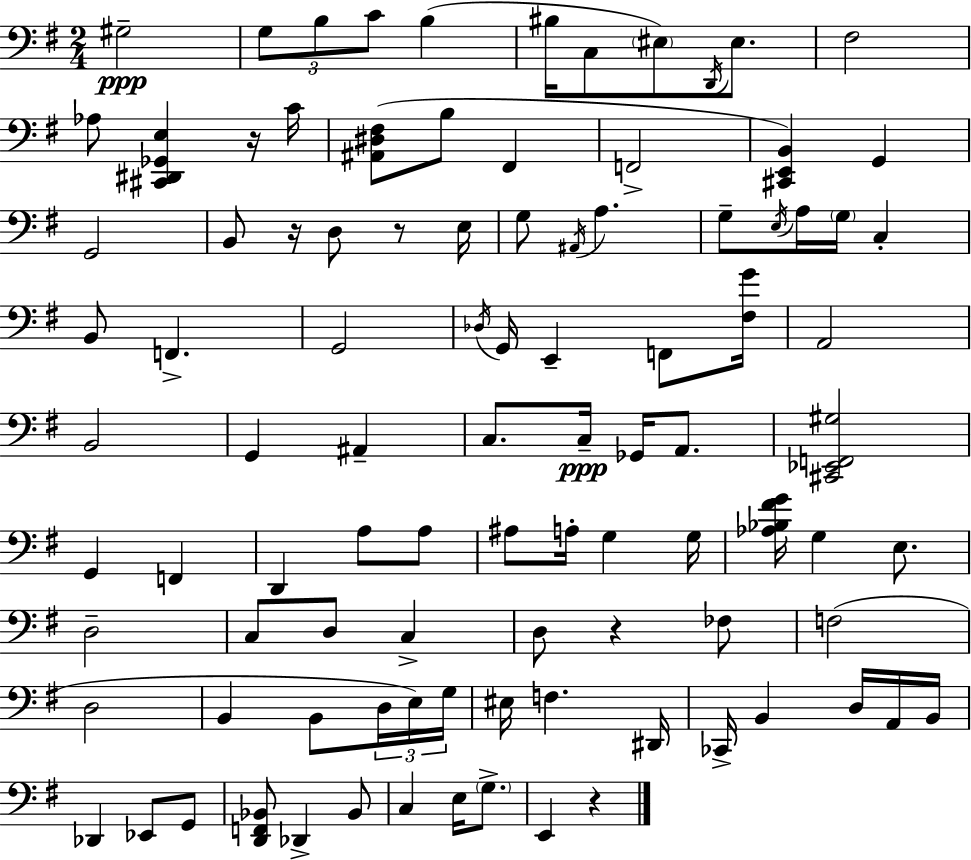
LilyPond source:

{
  \clef bass
  \numericTimeSignature
  \time 2/4
  \key e \minor
  gis2--\ppp | \tuplet 3/2 { g8 b8 c'8 } b4( | bis16 c8 \parenthesize eis8) \acciaccatura { d,16 } eis8. | fis2 | \break aes8 <cis, dis, ges, e>4 r16 c'16 | <ais, dis fis>8( b8 fis,4 | f,2-> | <cis, e, b,>4) g,4 | \break g,2 | b,8 r16 d8 r8 e16 | g8 \acciaccatura { ais,16 } a4. | g8-- \acciaccatura { e16 } a16 \parenthesize g16 c4-. | \break b,8 f,4.-> | g,2 | \acciaccatura { des16 } g,16 e,4-- f,8 <fis g'>16 | a,2 | \break b,2 | g,4 ais,4-- | c8. c16--\ppp ges,16 a,8. | <cis, ees, f, gis>2 | \break g,4 f,4 | d,4 a8 a8 | ais8 a16-. g4 g16 | <aes bes fis' g'>16 g4 e8. | \break d2-- | c8 d8 c4-> | d8 r4 fes8 | f2( | \break d2 | b,4 b,8 \tuplet 3/2 { d16 e16) g16 } | eis16 f4. dis,16 | ces,16-> b,4 d16 a,16 b,16 | \break des,4 ees,8 g,8 | <d, f, bes,>8 des,4-> bes,8 | c4 e16 \parenthesize g8.-> | e,4 r4 | \break \bar "|."
}